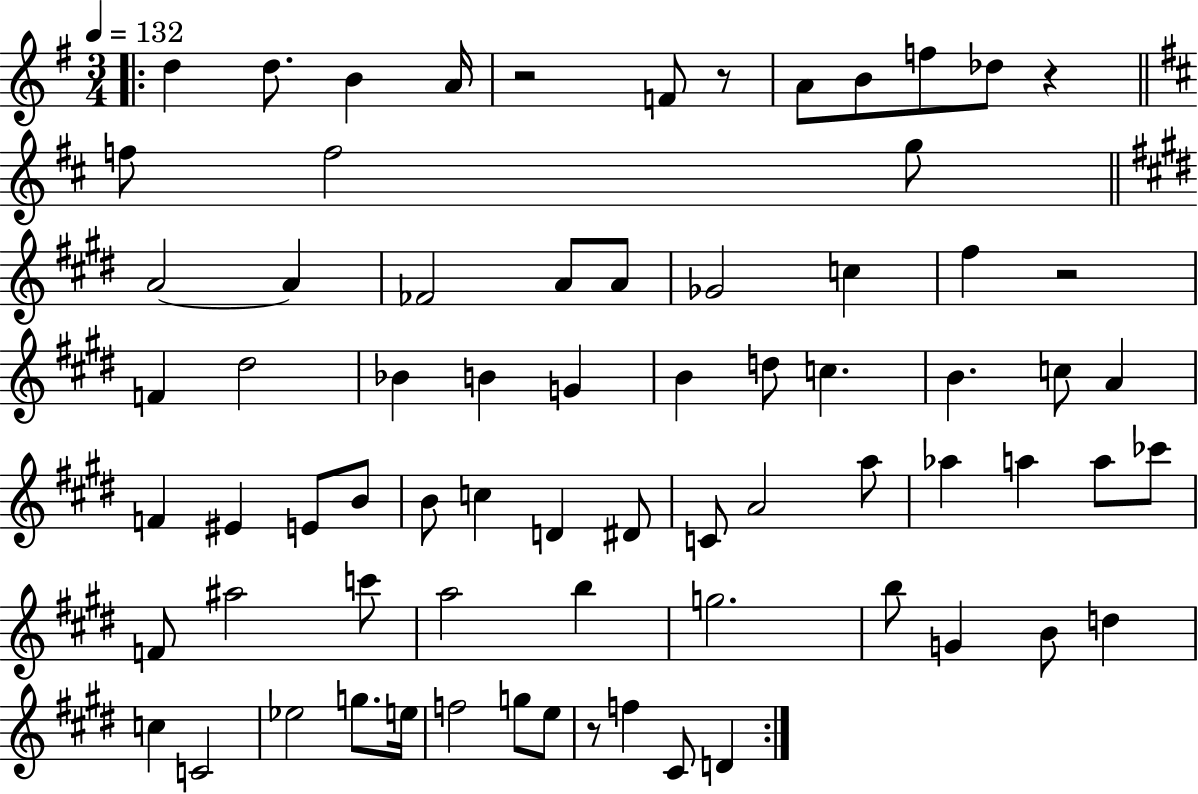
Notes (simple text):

D5/q D5/e. B4/q A4/s R/h F4/e R/e A4/e B4/e F5/e Db5/e R/q F5/e F5/h G5/e A4/h A4/q Fb4/h A4/e A4/e Gb4/h C5/q F#5/q R/h F4/q D#5/h Bb4/q B4/q G4/q B4/q D5/e C5/q. B4/q. C5/e A4/q F4/q E#4/q E4/e B4/e B4/e C5/q D4/q D#4/e C4/e A4/h A5/e Ab5/q A5/q A5/e Cb6/e F4/e A#5/h C6/e A5/h B5/q G5/h. B5/e G4/q B4/e D5/q C5/q C4/h Eb5/h G5/e. E5/s F5/h G5/e E5/e R/e F5/q C#4/e D4/q